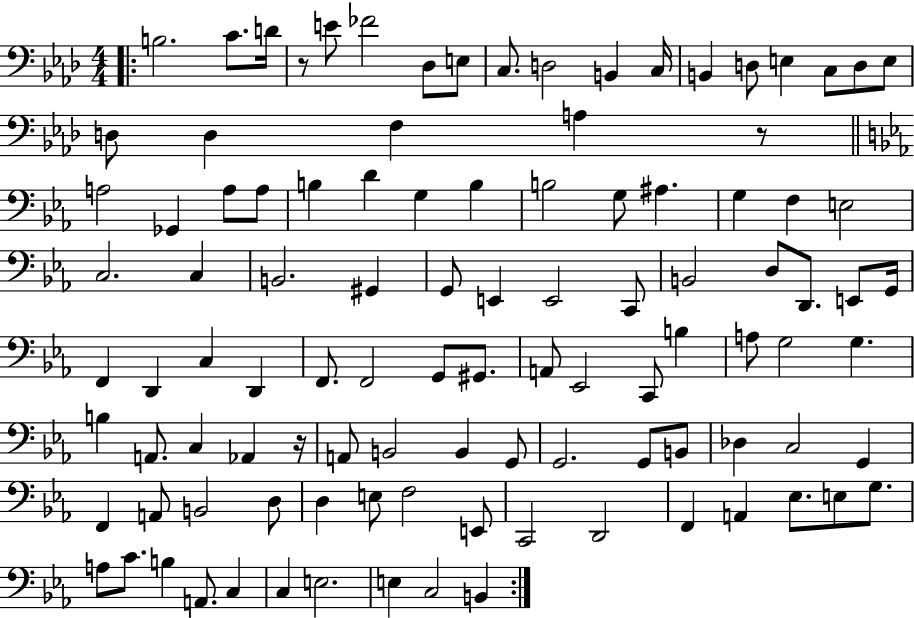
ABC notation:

X:1
T:
M:4/4
L:1/8
K:Ab clef=bass
|: =B,6 C3/2 =D/2 | z =E _F4 D, =E, | C,3/2 =D,4 =B,,2 C,/2 | =B,,2 =D, =E,2 C, =D, =E, |
=D, =D,2 F,2 =A,2 z ||
K:Cm clef=bass
=A,4 _G,,2 =A, =A, | =B,2 D2 G,2 =B,2 | =B,4 G, ^A,3 | G,2 F,2 =E,4 |
C,6 C,2 | =B,,6 ^G,,2 | G,, =E,,2 =E,,4 C,, | =B,,4 D, D,,3/2 =E,, G,,/2 |
F,,2 D,,2 C,2 D,,2 | F,,3/2 F,,4 G,, ^G,,3/2 | =A,, E,,4 C,, =B,2 | =A, G,4 G,3 |
=B,2 =A,,3/2 C,2 _A,,2 z/2 | =A,, =B,,4 =B,,2 G,, | G,,6 G,, =B,, | _D,2 C,4 G,,2 |
F,,2 =A,, =B,,4 D, | D,2 =E, F,4 =E,, | C,,4 D,,4 | F,,2 =A,,2 E,3/2 =E, G,3/2 |
=A, C3/2 =B,2 =A,,3/2 C,2 | C,2 =E,6 | =E,2 C,4 =B,,2 :|